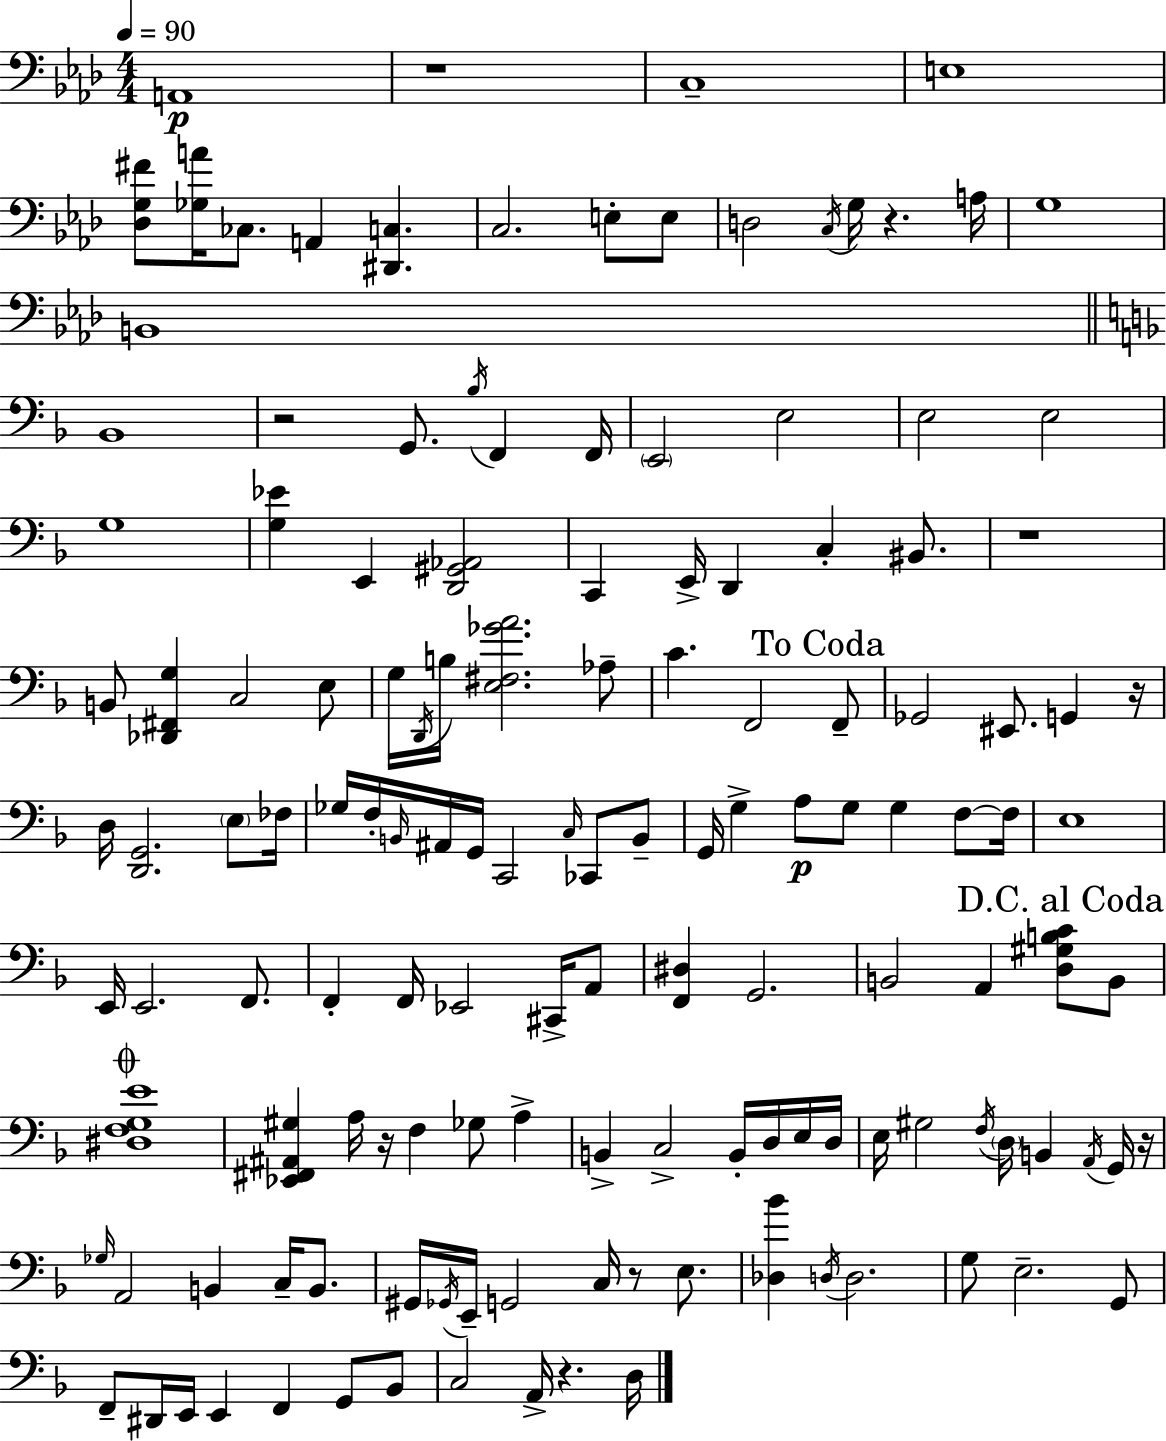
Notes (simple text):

A2/w R/w C3/w E3/w [Db3,G3,F#4]/e [Gb3,A4]/s Cb3/e. A2/q [D#2,C3]/q. C3/h. E3/e E3/e D3/h {C3/s} G3/s R/q. A3/s G3/w B2/w Bb2/w R/h G2/e. {Bb3/s} F2/q F2/s E2/h E3/h E3/h E3/h G3/w [G3,Eb4]/q E2/q [D2,G#2,Ab2]/h C2/q E2/s D2/q C3/q B#2/e. R/w B2/e [Db2,F#2,G3]/q C3/h E3/e G3/s {D2/s} B3/s [E3,F#3,Gb4,A4]/h. Ab3/e C4/q. F2/h F2/e Gb2/h E#2/e. G2/q R/s D3/s [D2,G2]/h. E3/e Fb3/s Gb3/s F3/s {B2/s} A#2/s G2/s C2/h {C3/s} Cb2/e B2/e G2/s G3/q A3/e G3/e G3/q F3/e F3/s E3/w E2/s E2/h. F2/e. F2/q F2/s Eb2/h C#2/s A2/e [F2,D#3]/q G2/h. B2/h A2/q [D3,G#3,B3,C4]/e B2/e [D#3,F3,G3,E4]/w [Eb2,F#2,A#2,G#3]/q A3/s R/s F3/q Gb3/e A3/q B2/q C3/h B2/s D3/s E3/s D3/s E3/s G#3/h {F3/s} D3/s B2/q {A2/s} G2/s R/s {Gb3/s} A2/h B2/q C3/s B2/e. G#2/s {Gb2/s} E2/s G2/h C3/s R/e E3/e. [Db3,Bb4]/q {D3/s} D3/h. G3/e E3/h. G2/e F2/e D#2/s E2/s E2/q F2/q G2/e Bb2/e C3/h A2/s R/q. D3/s